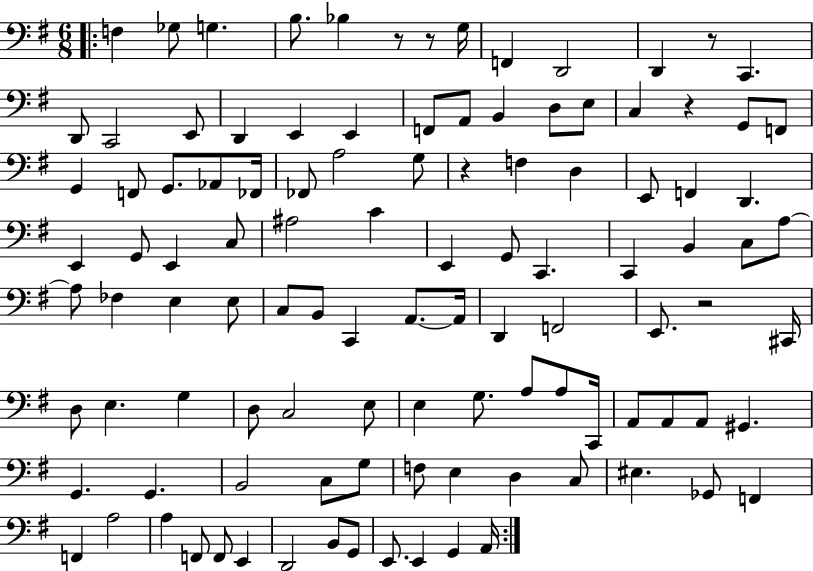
F3/q Gb3/e G3/q. B3/e. Bb3/q R/e R/e G3/s F2/q D2/h D2/q R/e C2/q. D2/e C2/h E2/e D2/q E2/q E2/q F2/e A2/e B2/q D3/e E3/e C3/q R/q G2/e F2/e G2/q F2/e G2/e. Ab2/e Fb2/s Fb2/e A3/h G3/e R/q F3/q D3/q E2/e F2/q D2/q. E2/q G2/e E2/q C3/e A#3/h C4/q E2/q G2/e C2/q. C2/q B2/q C3/e A3/e A3/e Fb3/q E3/q E3/e C3/e B2/e C2/q A2/e. A2/s D2/q F2/h E2/e. R/h C#2/s D3/e E3/q. G3/q D3/e C3/h E3/e E3/q G3/e. A3/e A3/e C2/s A2/e A2/e A2/e G#2/q. G2/q. G2/q. B2/h C3/e G3/e F3/e E3/q D3/q C3/e E#3/q. Gb2/e F2/q F2/q A3/h A3/q F2/e F2/e E2/q D2/h B2/e G2/e E2/e. E2/q G2/q A2/s